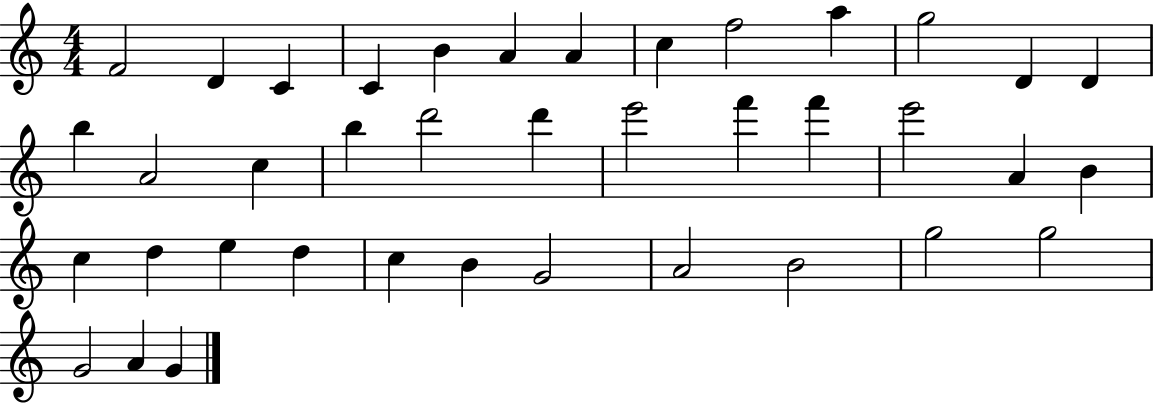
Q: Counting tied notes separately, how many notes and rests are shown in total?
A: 39